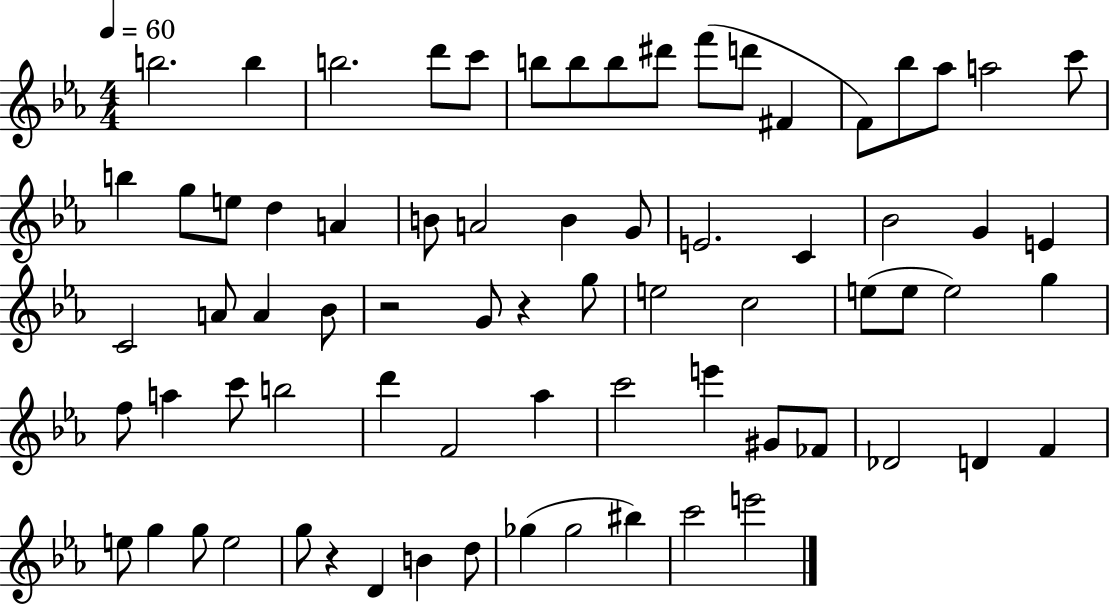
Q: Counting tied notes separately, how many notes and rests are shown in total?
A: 73